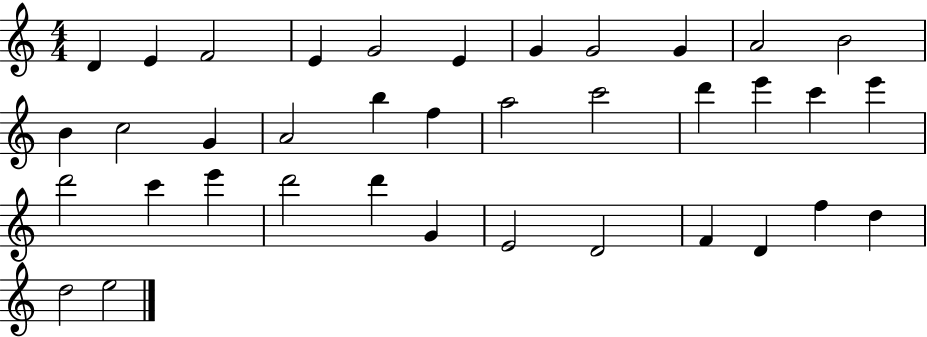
{
  \clef treble
  \numericTimeSignature
  \time 4/4
  \key c \major
  d'4 e'4 f'2 | e'4 g'2 e'4 | g'4 g'2 g'4 | a'2 b'2 | \break b'4 c''2 g'4 | a'2 b''4 f''4 | a''2 c'''2 | d'''4 e'''4 c'''4 e'''4 | \break d'''2 c'''4 e'''4 | d'''2 d'''4 g'4 | e'2 d'2 | f'4 d'4 f''4 d''4 | \break d''2 e''2 | \bar "|."
}